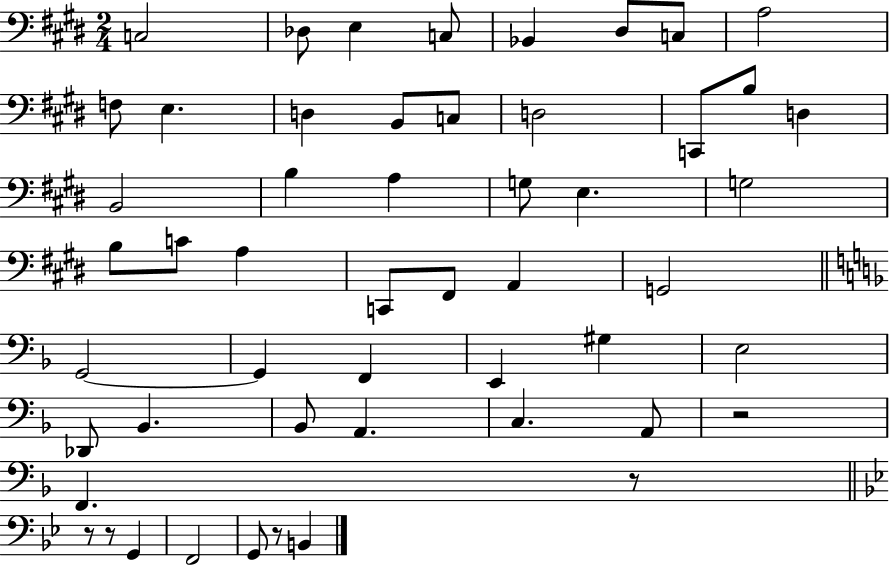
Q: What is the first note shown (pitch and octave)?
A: C3